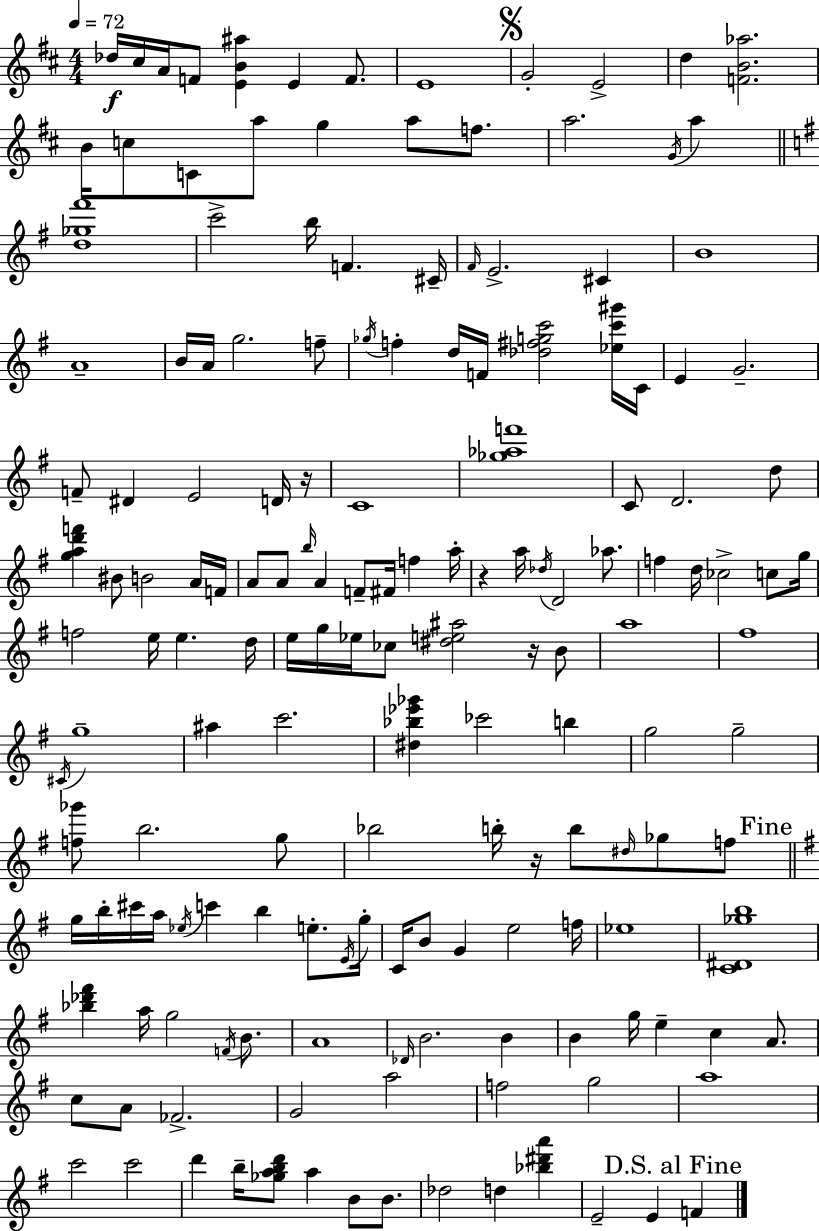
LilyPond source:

{
  \clef treble
  \numericTimeSignature
  \time 4/4
  \key d \major
  \tempo 4 = 72
  des''16\f cis''16 a'16 f'8 <e' b' ais''>4 e'4 f'8. | e'1 | \mark \markup { \musicglyph "scripts.segno" } g'2-. e'2-> | d''4 <f' b' aes''>2. | \break b'16 c''8 c'8 a''8 g''4 a''8 f''8. | a''2. \acciaccatura { g'16 } a''4 | \bar "||" \break \key g \major <d'' ges'' fis'''>1 | c'''2-> b''16 f'4. cis'16-- | \grace { fis'16 } e'2.-> cis'4 | b'1 | \break a'1-- | b'16 a'16 g''2. f''8-- | \acciaccatura { ges''16 } f''4-. d''16 f'16 <des'' fis'' g'' c'''>2 <ees'' c''' gis'''>16 c'16 | e'4 g'2.-- | \break f'8-- dis'4 e'2 d'16 r16 | c'1 | <ges'' aes'' f'''>1 | c'8 d'2. d''8 | \break <g'' a'' d''' f'''>4 bis'8 b'2 a'16 f'16 | a'8 a'8 \grace { b''16 } a'4 f'8-- fis'16 f''4 a''16-. | r4 a''16 \acciaccatura { des''16 } d'2 aes''8. | f''4 d''16 ces''2-> c''8 g''16 | \break f''2 e''16 e''4. d''16 | e''16 g''16 ees''16 ces''8 <dis'' e'' ais''>2 r16 b'8 | a''1 | fis''1 | \break \acciaccatura { cis'16 } g''1-- | ais''4 c'''2. | <dis'' bes'' ees''' ges'''>4 ces'''2 b''4 | g''2 g''2-- | \break <f'' ges'''>8 b''2. g''8 | bes''2 b''16-. r16 b''8 \grace { dis''16 } ges''8 f''8 | \once \override Score.RehearsalMark.break-visibility = #begin-of-line-invisible \once \override Score.RehearsalMark.self-alignment-X = #RIGHT \mark "Fine" \bar "||" \break \key e \minor g''16 b''16-. cis'''16 a''16 \acciaccatura { ees''16 } c'''4 b''4 e''8.-. \acciaccatura { e'16 } g''16-. | c'16 b'8 g'4 e''2 f''16 | ees''1 | <c' dis' ges'' b''>1 | \break <bes'' des''' fis'''>4 a''16 g''2 \acciaccatura { f'16 } b'8. | a'1 | \grace { des'16 } b'2. b'4 | b'4 g''16 e''4-- c''4 a'8. | \break c''8 a'8 fes'2.-> | g'2 a''2 | f''2 g''2 | a''1 | \break c'''2 c'''2 | d'''4 b''16-- <ges'' a'' b'' d'''>8 a''4 b'8 b'8. | des''2 d''4 <bes'' dis''' a'''>4 | e'2-- e'4 f'4 | \break \once \override Score.RehearsalMark.break-visibility = #begin-of-line-invisible \once \override Score.RehearsalMark.self-alignment-X = #RIGHT \mark "D.S. al Fine" \bar "|."
}